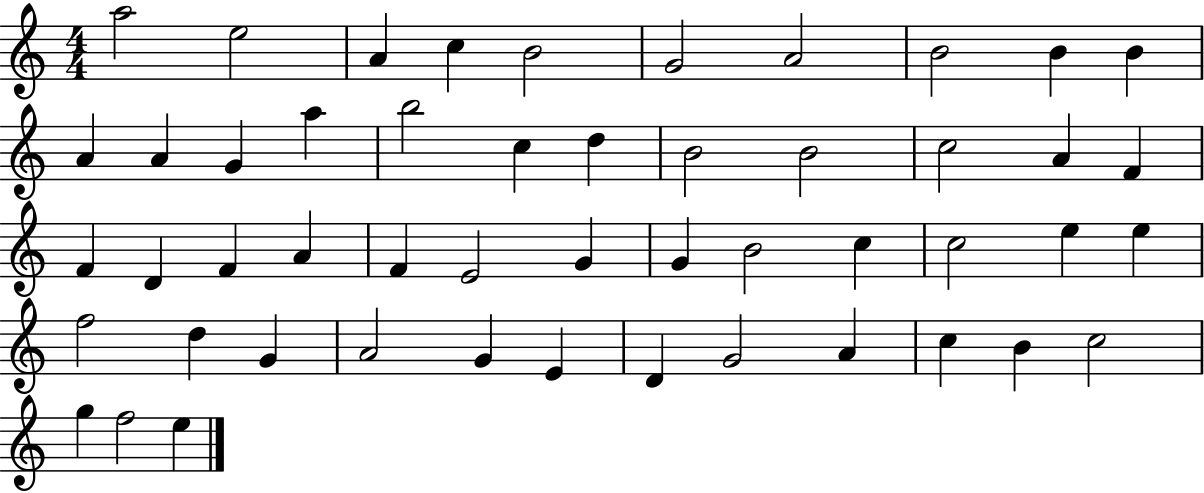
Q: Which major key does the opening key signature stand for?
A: C major